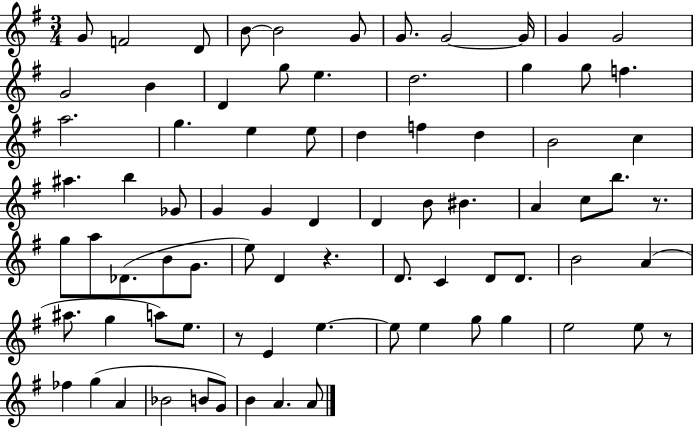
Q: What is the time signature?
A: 3/4